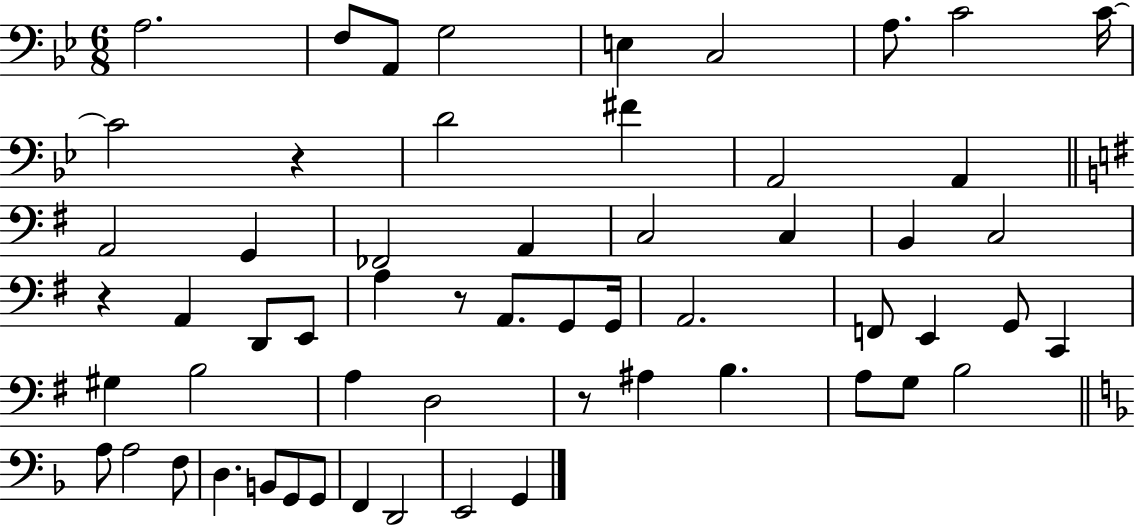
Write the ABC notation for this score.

X:1
T:
M:6/8
L:1/8
K:Bb clef=bass
A,6 | F, A,, G,4 | =E,2 C,4 | A,3/2 C4 C/2- |
C4 z2 | D4 ^F2 | A,,4 A,,2 ||
K:G clef=bass
A,,4 G,,2 | _F,,4 A,,2 | C,4 C,2 | B,,2 C,4 |
z2 A,,2 D,, E,, | A,2 z A,,3/2 G,, G,,/2 | A,,6 | =F,, E,,2 G,, C,,2 |
^G,2 B,4 | A,2 D,4 | z ^A,2 B,3 | A, G, B,4 ||
K:Dm clef=bass
A, A,4 F, | D,3 =B,, G,, G,, | F,,2 D,,4 | E,,4 G,,2 |]